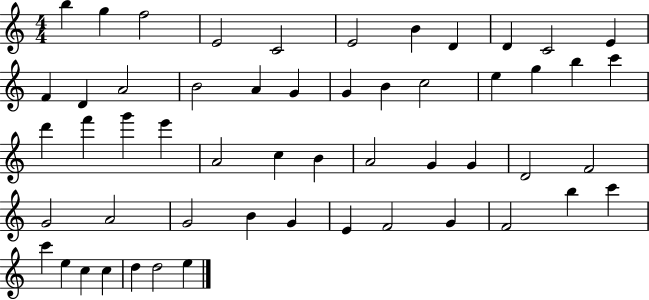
B5/q G5/q F5/h E4/h C4/h E4/h B4/q D4/q D4/q C4/h E4/q F4/q D4/q A4/h B4/h A4/q G4/q G4/q B4/q C5/h E5/q G5/q B5/q C6/q D6/q F6/q G6/q E6/q A4/h C5/q B4/q A4/h G4/q G4/q D4/h F4/h G4/h A4/h G4/h B4/q G4/q E4/q F4/h G4/q F4/h B5/q C6/q C6/q E5/q C5/q C5/q D5/q D5/h E5/q